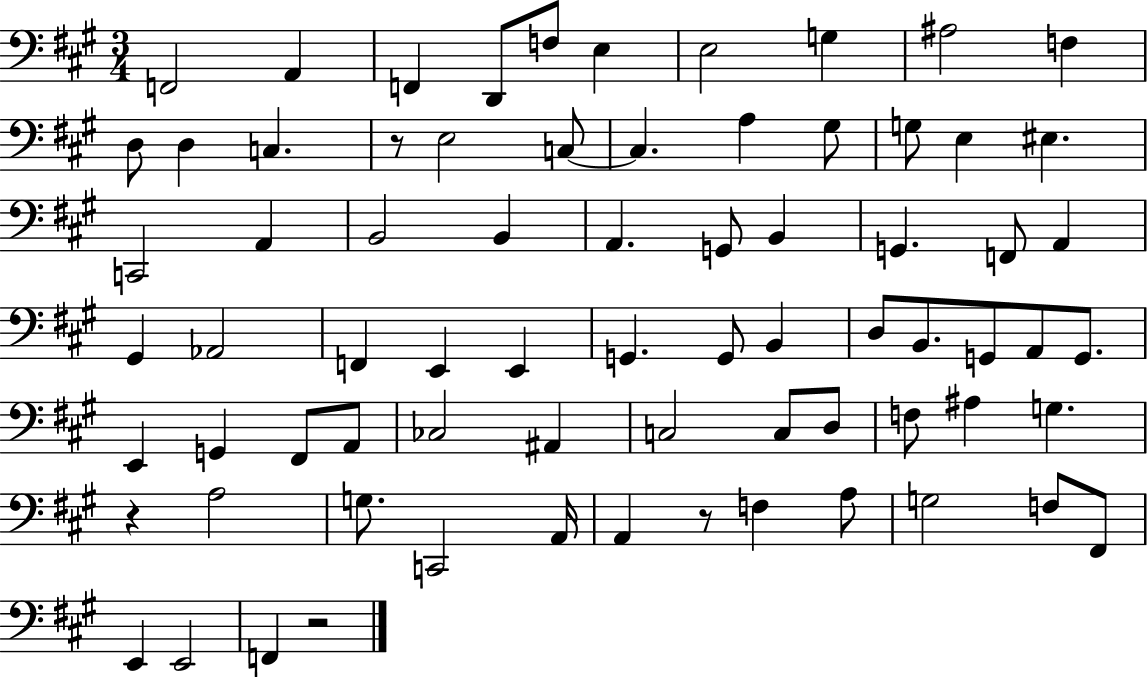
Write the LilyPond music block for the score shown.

{
  \clef bass
  \numericTimeSignature
  \time 3/4
  \key a \major
  f,2 a,4 | f,4 d,8 f8 e4 | e2 g4 | ais2 f4 | \break d8 d4 c4. | r8 e2 c8~ | c4. a4 gis8 | g8 e4 eis4. | \break c,2 a,4 | b,2 b,4 | a,4. g,8 b,4 | g,4. f,8 a,4 | \break gis,4 aes,2 | f,4 e,4 e,4 | g,4. g,8 b,4 | d8 b,8. g,8 a,8 g,8. | \break e,4 g,4 fis,8 a,8 | ces2 ais,4 | c2 c8 d8 | f8 ais4 g4. | \break r4 a2 | g8. c,2 a,16 | a,4 r8 f4 a8 | g2 f8 fis,8 | \break e,4 e,2 | f,4 r2 | \bar "|."
}